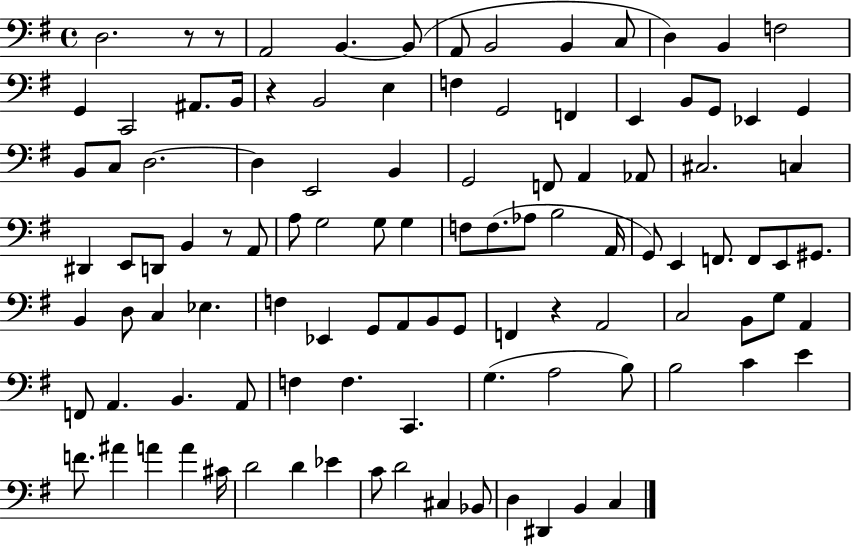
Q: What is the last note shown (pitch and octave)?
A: C3